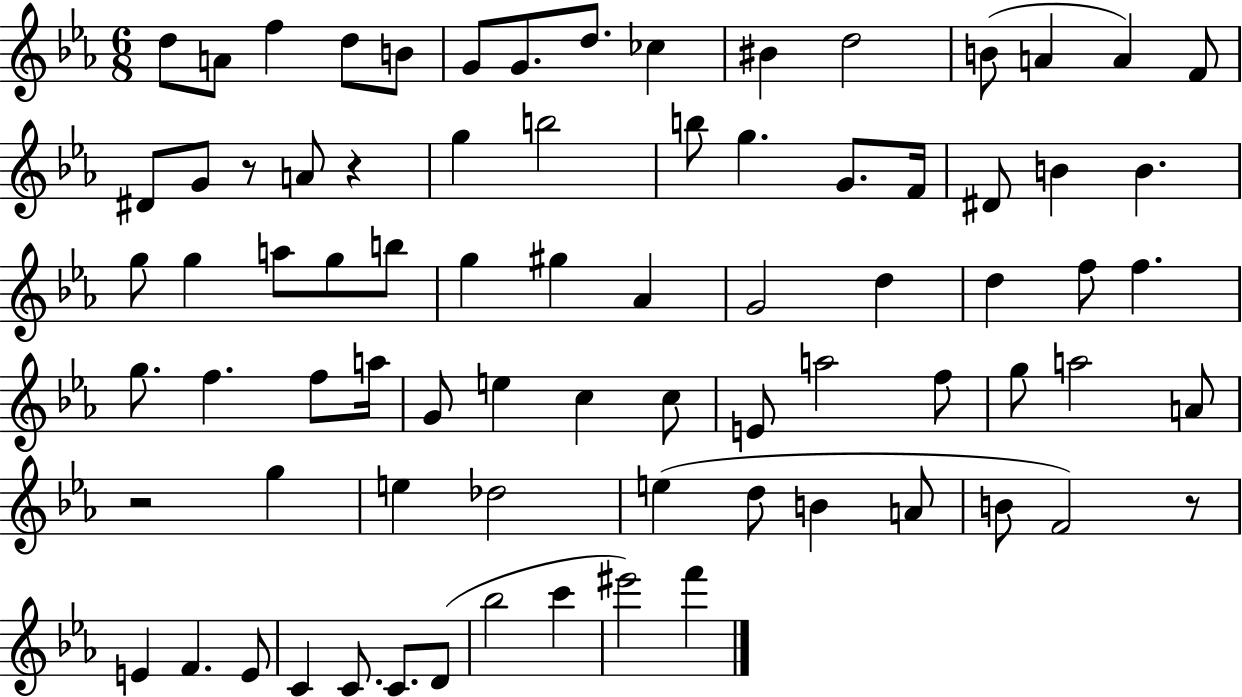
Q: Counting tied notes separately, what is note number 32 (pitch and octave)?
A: B5